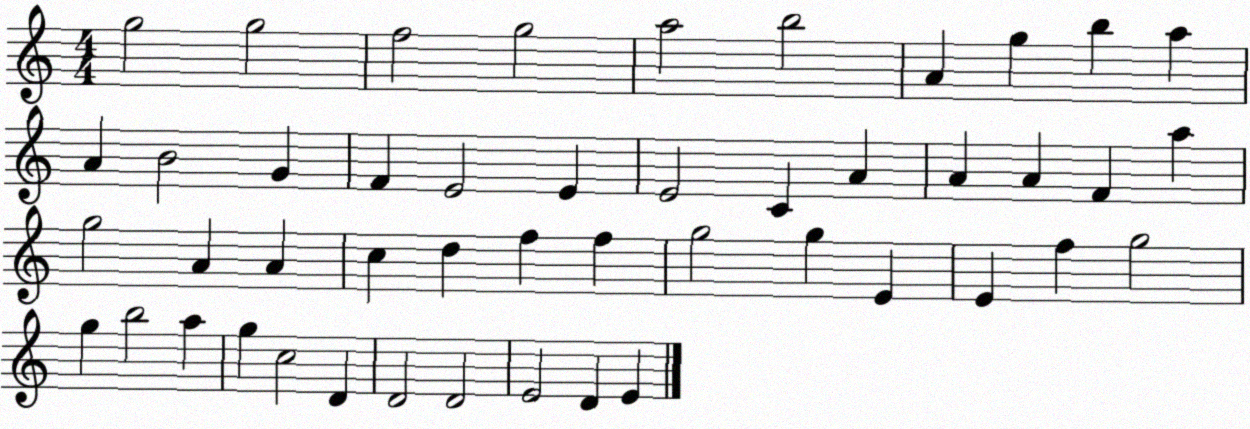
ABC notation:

X:1
T:
M:4/4
L:1/8
K:C
g4 g4 | f4 g4 | a4 b4 | A2 g2 b2 a2 |
A2 B4 G2 | F2 E4 E2 | E4 C2 A2 | A2 A2 F2 a2 |
g4 A2 A2 | c2 d2 f2 f2 | g4 g2 E2 | E2 f2 g4 |
g2 b4 a2 | g2 c4 D2 | D4 D4 | E4 D2 E2 |]